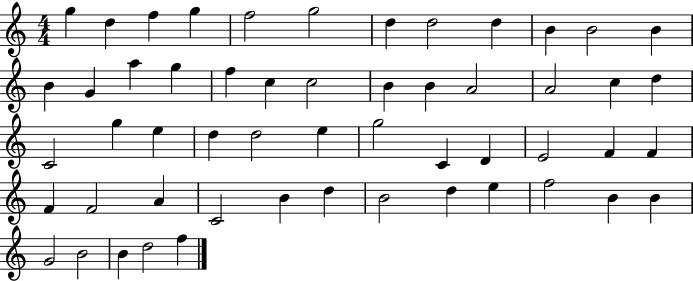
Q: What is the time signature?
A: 4/4